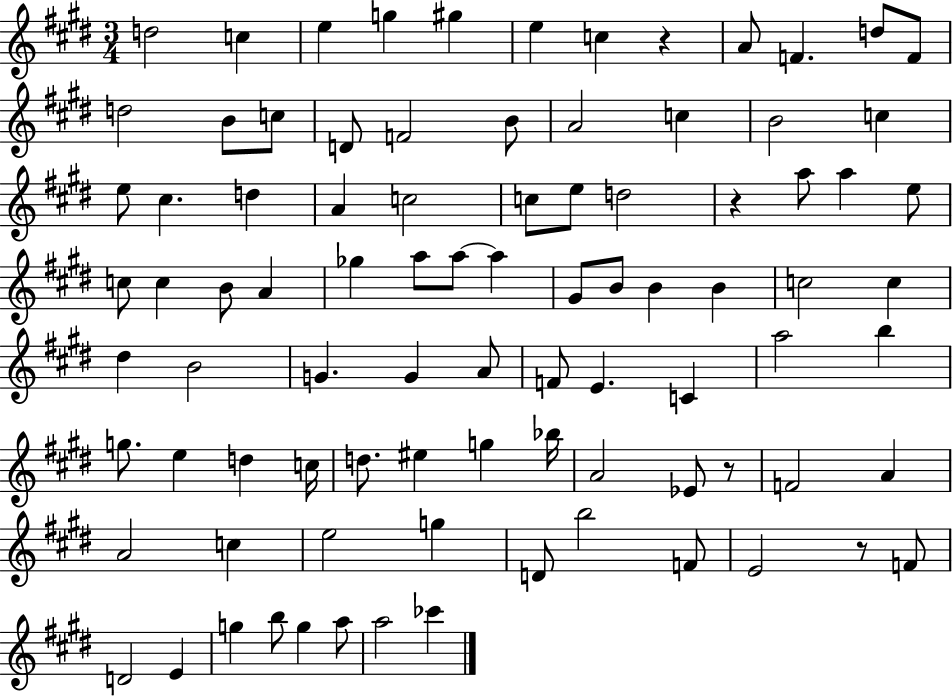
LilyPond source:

{
  \clef treble
  \numericTimeSignature
  \time 3/4
  \key e \major
  d''2 c''4 | e''4 g''4 gis''4 | e''4 c''4 r4 | a'8 f'4. d''8 f'8 | \break d''2 b'8 c''8 | d'8 f'2 b'8 | a'2 c''4 | b'2 c''4 | \break e''8 cis''4. d''4 | a'4 c''2 | c''8 e''8 d''2 | r4 a''8 a''4 e''8 | \break c''8 c''4 b'8 a'4 | ges''4 a''8 a''8~ a''4 | gis'8 b'8 b'4 b'4 | c''2 c''4 | \break dis''4 b'2 | g'4. g'4 a'8 | f'8 e'4. c'4 | a''2 b''4 | \break g''8. e''4 d''4 c''16 | d''8. eis''4 g''4 bes''16 | a'2 ees'8 r8 | f'2 a'4 | \break a'2 c''4 | e''2 g''4 | d'8 b''2 f'8 | e'2 r8 f'8 | \break d'2 e'4 | g''4 b''8 g''4 a''8 | a''2 ces'''4 | \bar "|."
}